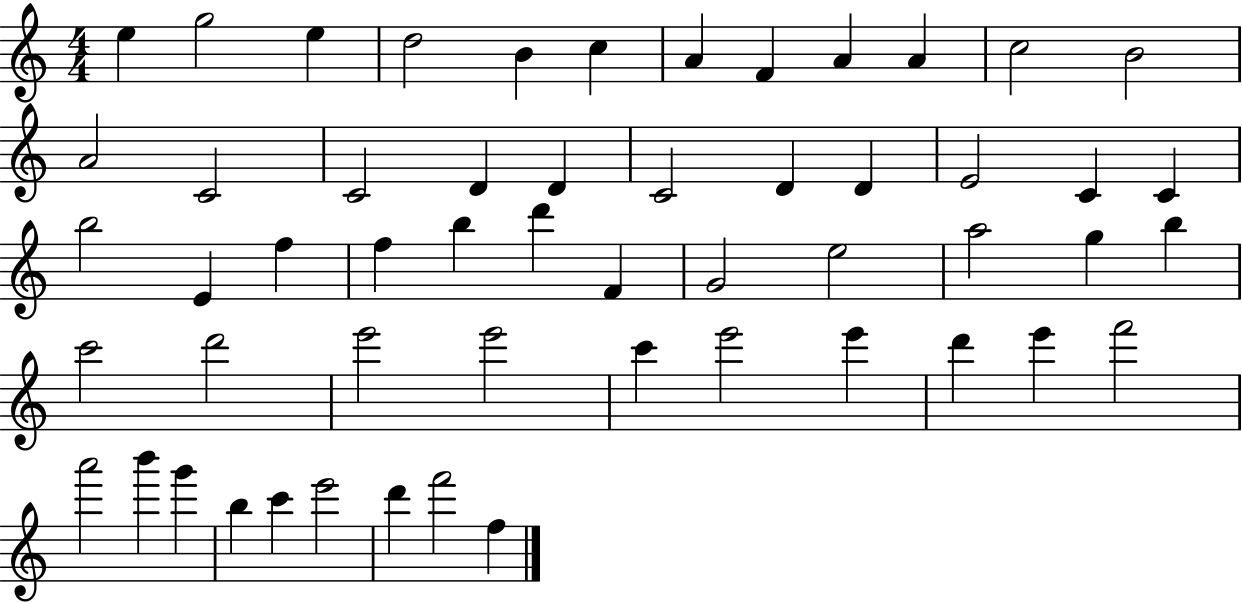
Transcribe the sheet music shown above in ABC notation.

X:1
T:
M:4/4
L:1/8
K:C
e2 g4 e2 | d4 B2 c2 | A2 F2 A2 A2 | c4 B4 |
A4 C4 | C4 D2 D2 | C4 D2 D2 | E4 C2 C2 |
b4 E2 f2 | f2 b2 d'2 F2 | G4 e4 | a4 g2 b2 |
c'4 d'4 | e'4 e'4 | c'2 e'4 e'2 | d'2 e'2 f'4 |
a'4 b'2 g'2 | b2 c'2 e'4 | d'2 f'4 f2 |]